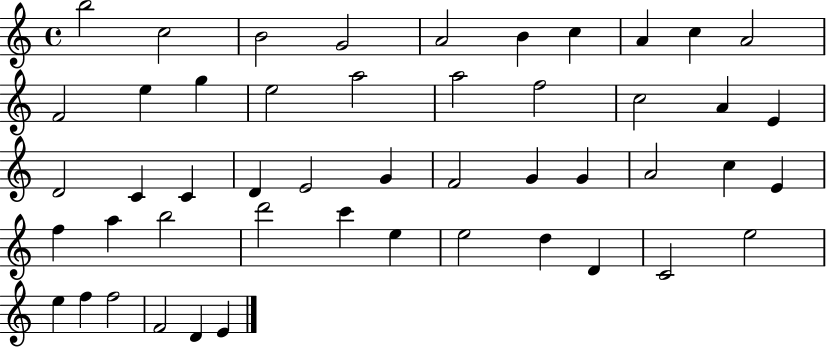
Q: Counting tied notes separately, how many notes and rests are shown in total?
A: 49